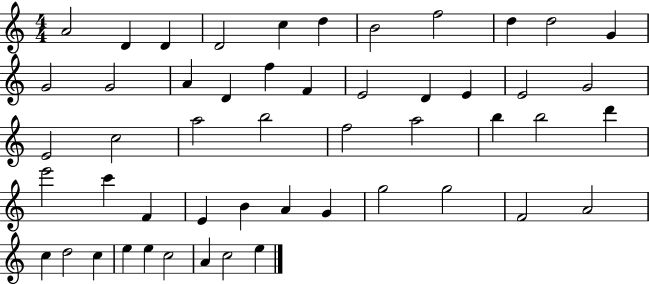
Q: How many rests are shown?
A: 0